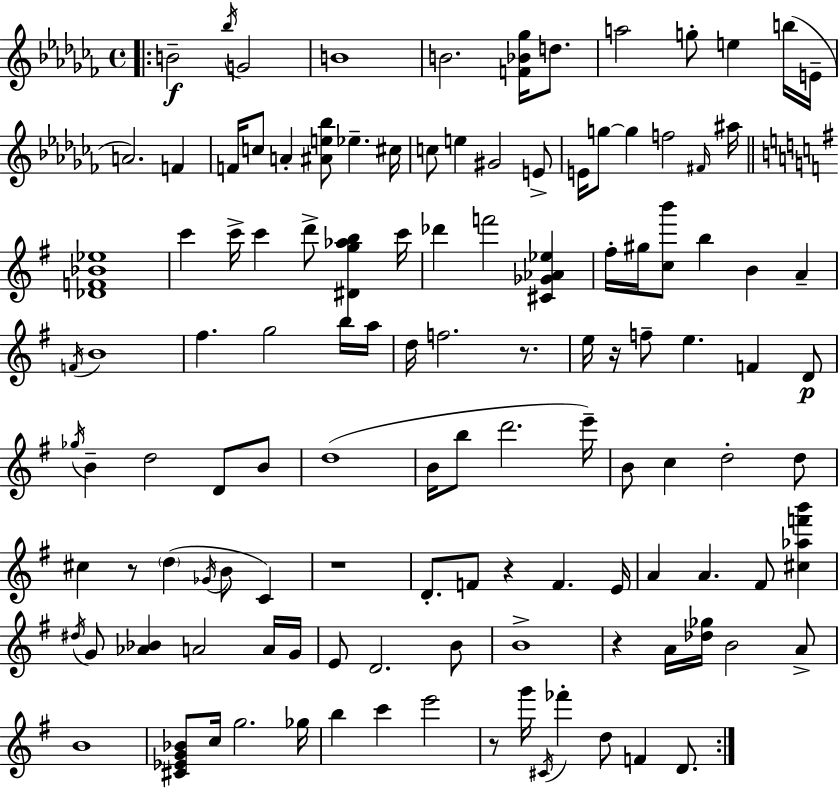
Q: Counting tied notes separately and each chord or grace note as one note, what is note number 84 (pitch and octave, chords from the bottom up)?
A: A4